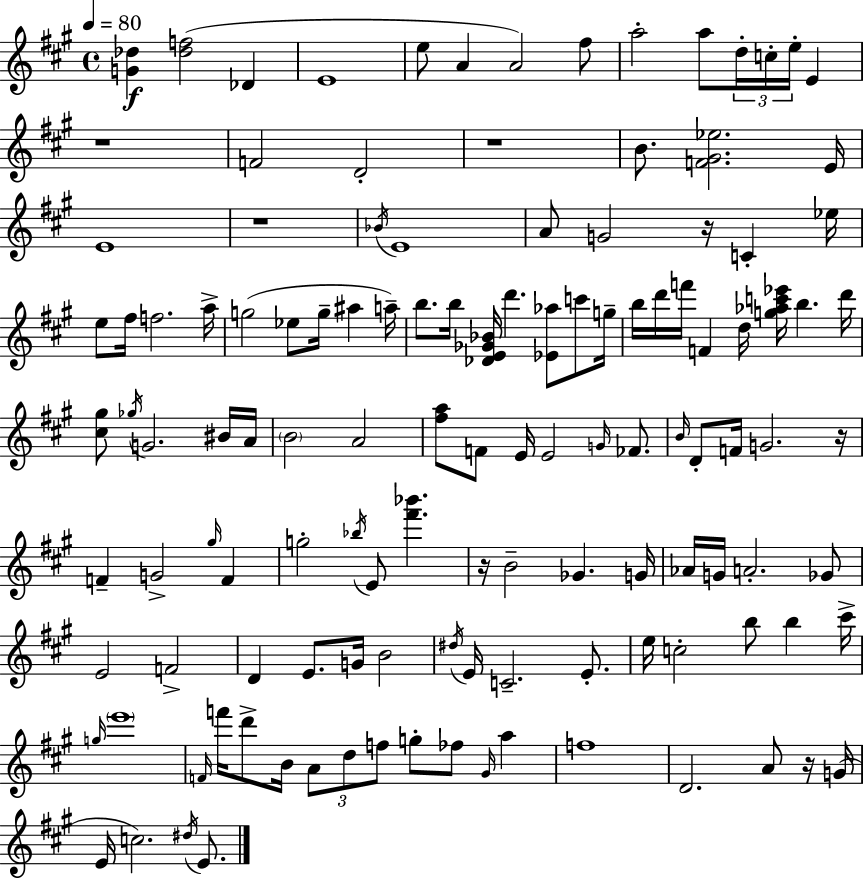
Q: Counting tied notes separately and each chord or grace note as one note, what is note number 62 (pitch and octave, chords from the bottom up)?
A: G4